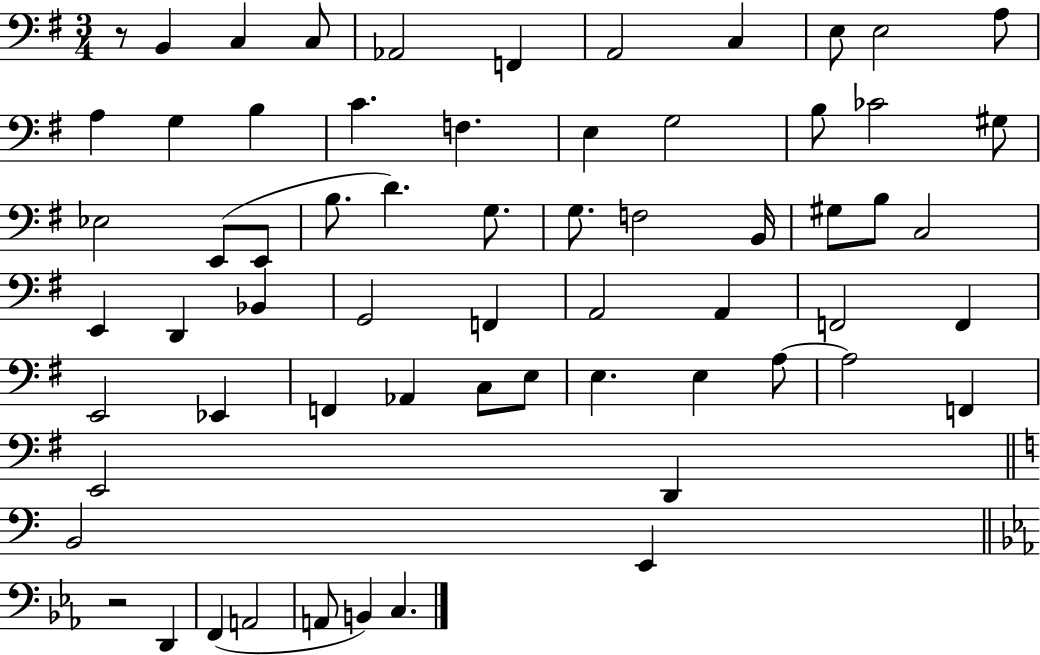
R/e B2/q C3/q C3/e Ab2/h F2/q A2/h C3/q E3/e E3/h A3/e A3/q G3/q B3/q C4/q. F3/q. E3/q G3/h B3/e Cb4/h G#3/e Eb3/h E2/e E2/e B3/e. D4/q. G3/e. G3/e. F3/h B2/s G#3/e B3/e C3/h E2/q D2/q Bb2/q G2/h F2/q A2/h A2/q F2/h F2/q E2/h Eb2/q F2/q Ab2/q C3/e E3/e E3/q. E3/q A3/e A3/h F2/q E2/h D2/q B2/h E2/q R/h D2/q F2/q A2/h A2/e B2/q C3/q.